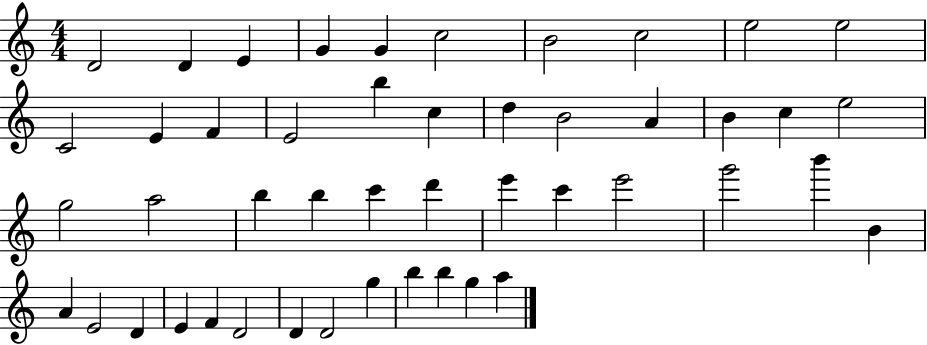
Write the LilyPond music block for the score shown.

{
  \clef treble
  \numericTimeSignature
  \time 4/4
  \key c \major
  d'2 d'4 e'4 | g'4 g'4 c''2 | b'2 c''2 | e''2 e''2 | \break c'2 e'4 f'4 | e'2 b''4 c''4 | d''4 b'2 a'4 | b'4 c''4 e''2 | \break g''2 a''2 | b''4 b''4 c'''4 d'''4 | e'''4 c'''4 e'''2 | g'''2 b'''4 b'4 | \break a'4 e'2 d'4 | e'4 f'4 d'2 | d'4 d'2 g''4 | b''4 b''4 g''4 a''4 | \break \bar "|."
}